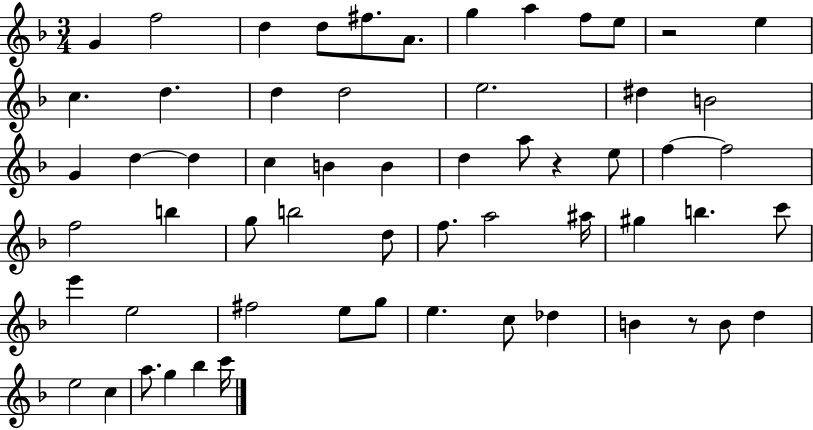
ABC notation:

X:1
T:
M:3/4
L:1/8
K:F
G2 f4 | d2 d ^f3/2 A3/2 | g2 a2 f e | z4 e2 |
c3 d3 | d2 d4 | e6 | ^d2 =B4 |
G2 d2- d2 | c2 =B2 =B2 | d2 a z2 e | f2- f4 |
f4 =b2 | g =b4 d | f3/2 a4 ^a/2 | ^g2 =b3 c' |
e'2 e4 | ^f4 e g | e3 c _d2 | =B2 z =B d2 |
e4 c2 | a3/2 g2 b2 c'/2 |]